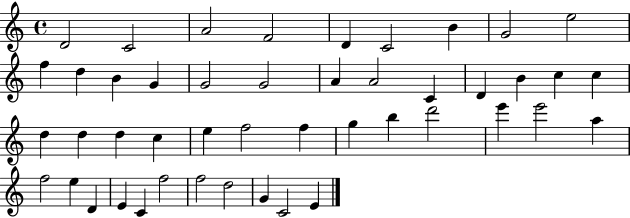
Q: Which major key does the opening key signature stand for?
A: C major